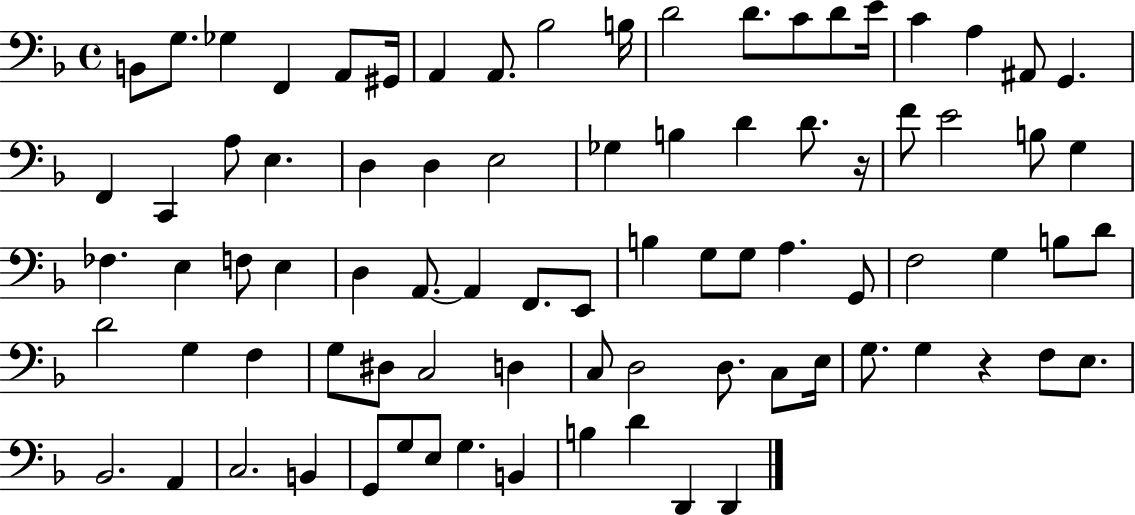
B2/e G3/e. Gb3/q F2/q A2/e G#2/s A2/q A2/e. Bb3/h B3/s D4/h D4/e. C4/e D4/e E4/s C4/q A3/q A#2/e G2/q. F2/q C2/q A3/e E3/q. D3/q D3/q E3/h Gb3/q B3/q D4/q D4/e. R/s F4/e E4/h B3/e G3/q Fb3/q. E3/q F3/e E3/q D3/q A2/e. A2/q F2/e. E2/e B3/q G3/e G3/e A3/q. G2/e F3/h G3/q B3/e D4/e D4/h G3/q F3/q G3/e D#3/e C3/h D3/q C3/e D3/h D3/e. C3/e E3/s G3/e. G3/q R/q F3/e E3/e. Bb2/h. A2/q C3/h. B2/q G2/e G3/e E3/e G3/q. B2/q B3/q D4/q D2/q D2/q